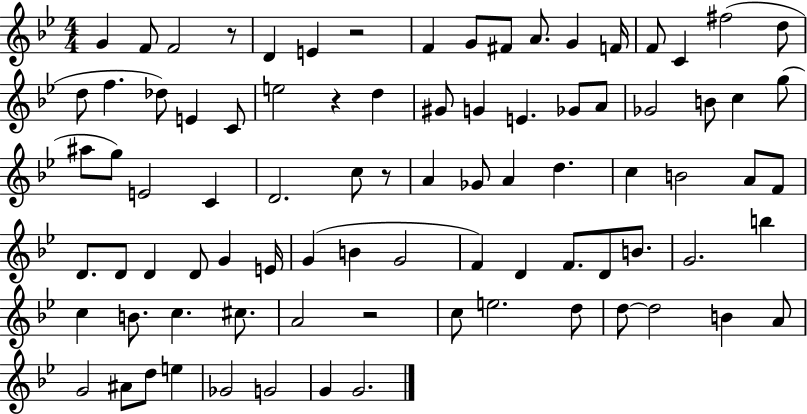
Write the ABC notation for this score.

X:1
T:
M:4/4
L:1/8
K:Bb
G2 F F4 z | D2 =E2 z4 | F2 G ^F A3/2 G2 =F/2 | F C2 (^f4 d |
d f3 _d) =E2 C | =e4 z2 d2 | ^G =G2 =E3 _G A | _G4 =B c2 (=g |
^a g) =E4 C2 | D6 c z | A2 _G A2 d3 | c2 =B4 A F |
D3/2 D D2 D G2 =E/2 | (G2 =B2 G4 | F2) D2 F3/2 D =B3/2 | G6 =b2 |
c2 =B3/2 c3 ^c3/2 | A4 z4 | c =e6 d | d- d4 =B2 A |
G4 ^A d =e2 | _G4 =G4 | G2 G6 |]